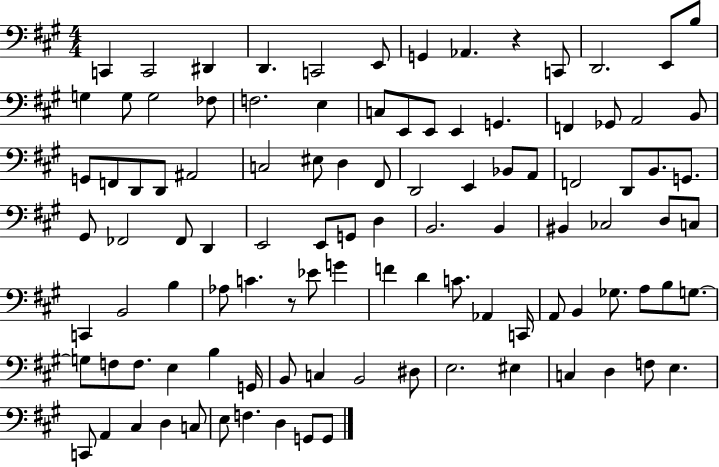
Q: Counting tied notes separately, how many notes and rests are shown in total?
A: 104